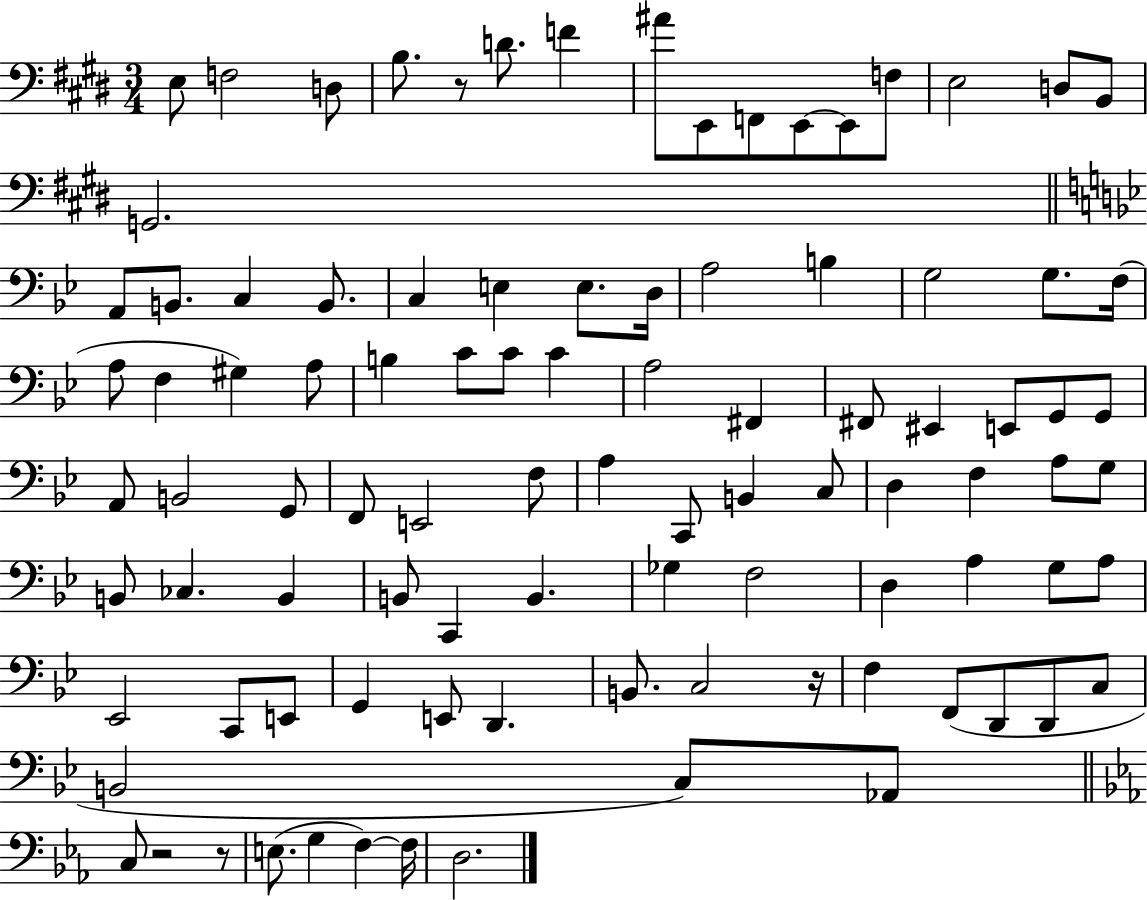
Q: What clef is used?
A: bass